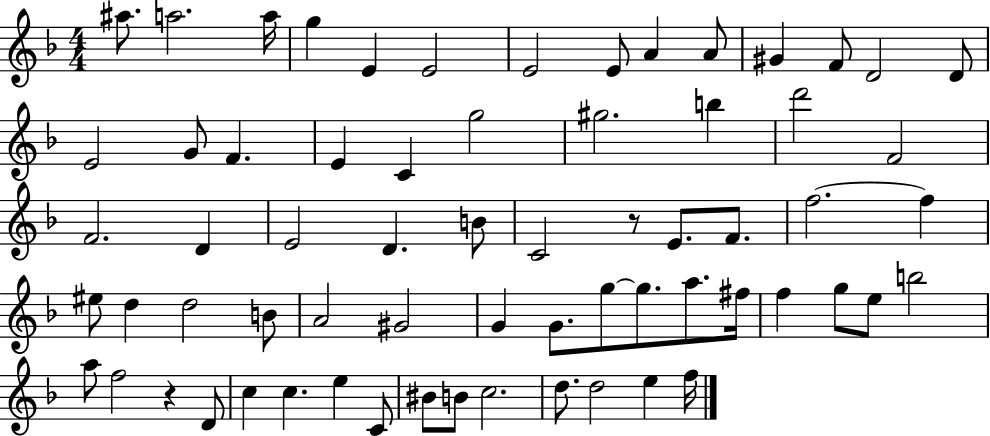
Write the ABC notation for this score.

X:1
T:
M:4/4
L:1/8
K:F
^a3/2 =a6 =a/2 | g2 E2 E4 | E4 E A2 A | ^G2 F D4 D |
E4 G F3 | E2 C2 g4 | ^g6 =b2 | d'4 F4 |
F6 D2 | E4 D3 =B | C4 z E3/2 F3/2 | f6- f2 |
^e d2 d4 =B | A4 ^G4 | G2 G3/2 g- g3/2 a3/2 ^f/2 | f2 g e =b4 |
a f4 z2 D | c2 c3 e2 C | ^B =B c6 | d3/2 d4 e2 f/2 |]